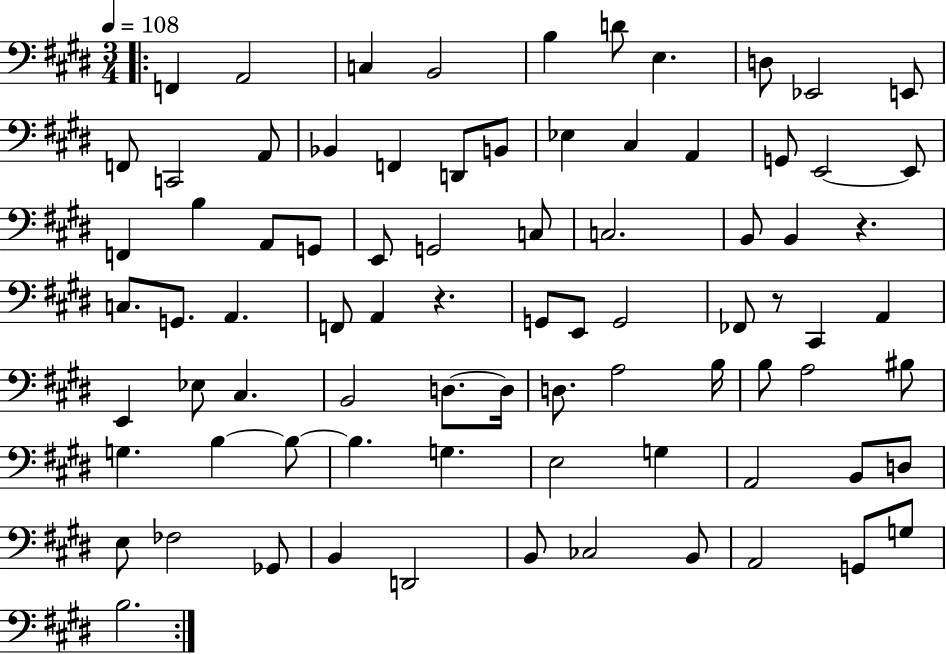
F2/q A2/h C3/q B2/h B3/q D4/e E3/q. D3/e Eb2/h E2/e F2/e C2/h A2/e Bb2/q F2/q D2/e B2/e Eb3/q C#3/q A2/q G2/e E2/h E2/e F2/q B3/q A2/e G2/e E2/e G2/h C3/e C3/h. B2/e B2/q R/q. C3/e. G2/e. A2/q. F2/e A2/q R/q. G2/e E2/e G2/h Fb2/e R/e C#2/q A2/q E2/q Eb3/e C#3/q. B2/h D3/e. D3/s D3/e. A3/h B3/s B3/e A3/h B#3/e G3/q. B3/q B3/e B3/q. G3/q. E3/h G3/q A2/h B2/e D3/e E3/e Fb3/h Gb2/e B2/q D2/h B2/e Cb3/h B2/e A2/h G2/e G3/e B3/h.